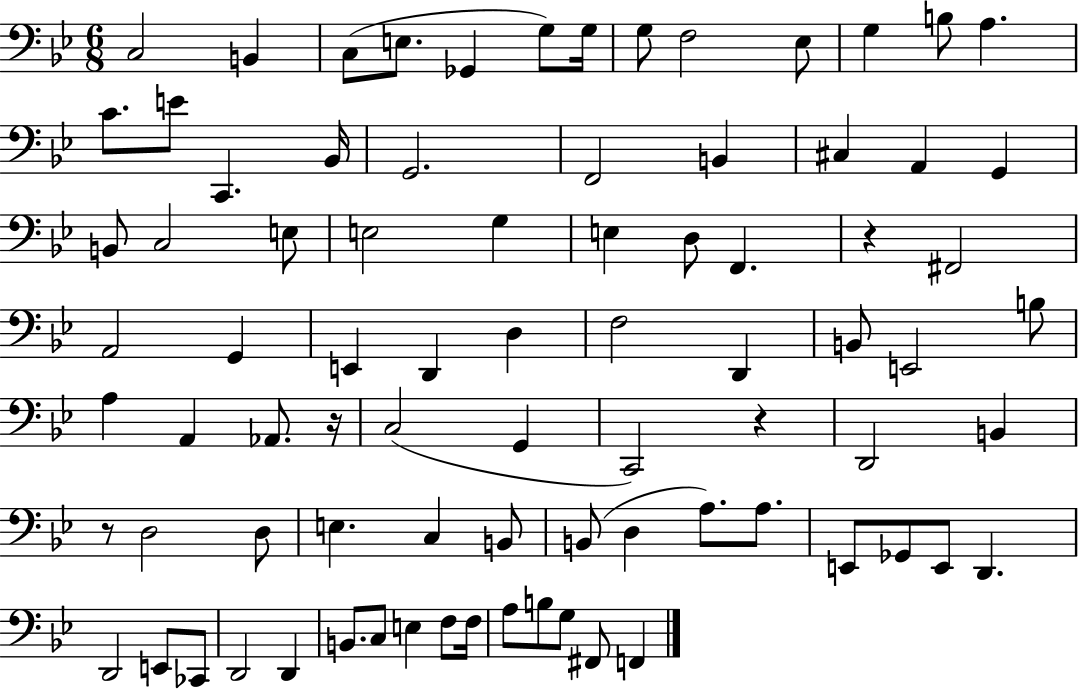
C3/h B2/q C3/e E3/e. Gb2/q G3/e G3/s G3/e F3/h Eb3/e G3/q B3/e A3/q. C4/e. E4/e C2/q. Bb2/s G2/h. F2/h B2/q C#3/q A2/q G2/q B2/e C3/h E3/e E3/h G3/q E3/q D3/e F2/q. R/q F#2/h A2/h G2/q E2/q D2/q D3/q F3/h D2/q B2/e E2/h B3/e A3/q A2/q Ab2/e. R/s C3/h G2/q C2/h R/q D2/h B2/q R/e D3/h D3/e E3/q. C3/q B2/e B2/e D3/q A3/e. A3/e. E2/e Gb2/e E2/e D2/q. D2/h E2/e Cb2/e D2/h D2/q B2/e. C3/e E3/q F3/e F3/s A3/e B3/e G3/e F#2/e F2/q